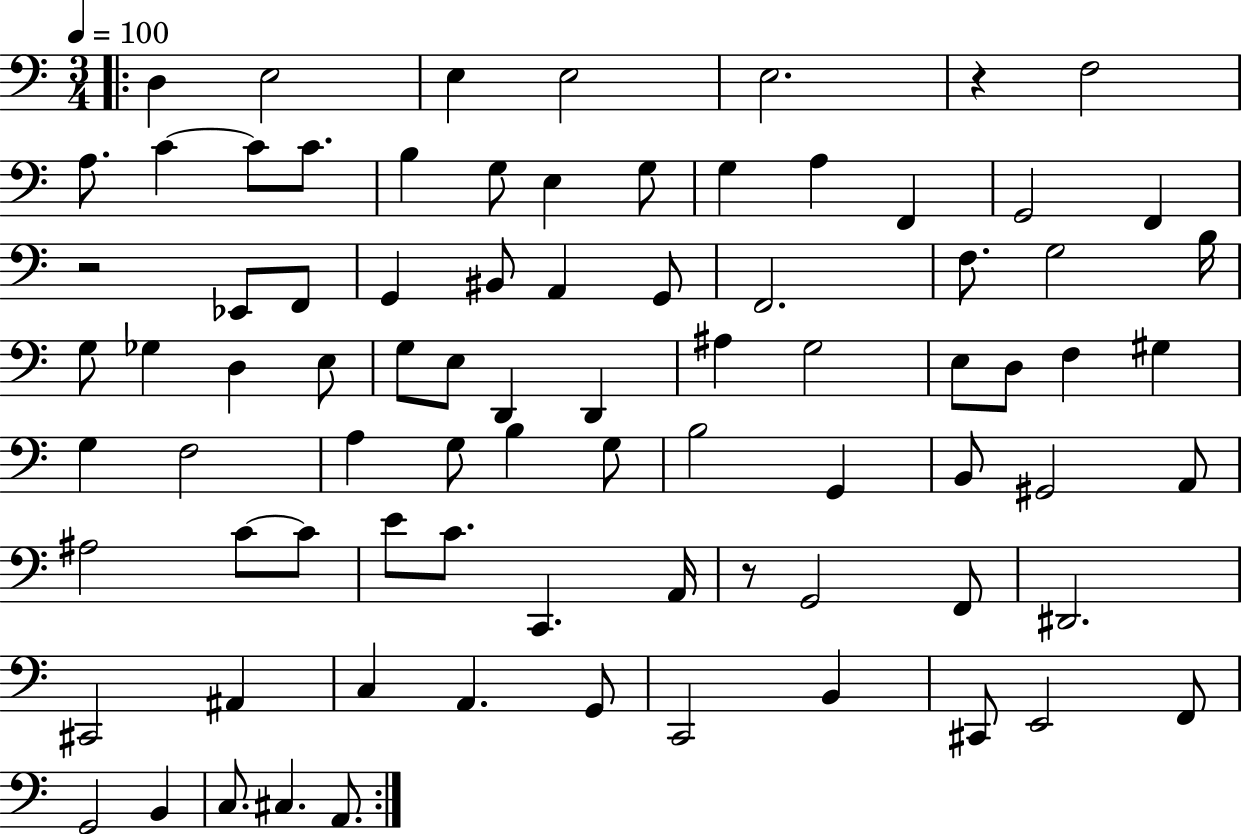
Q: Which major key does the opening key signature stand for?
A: C major